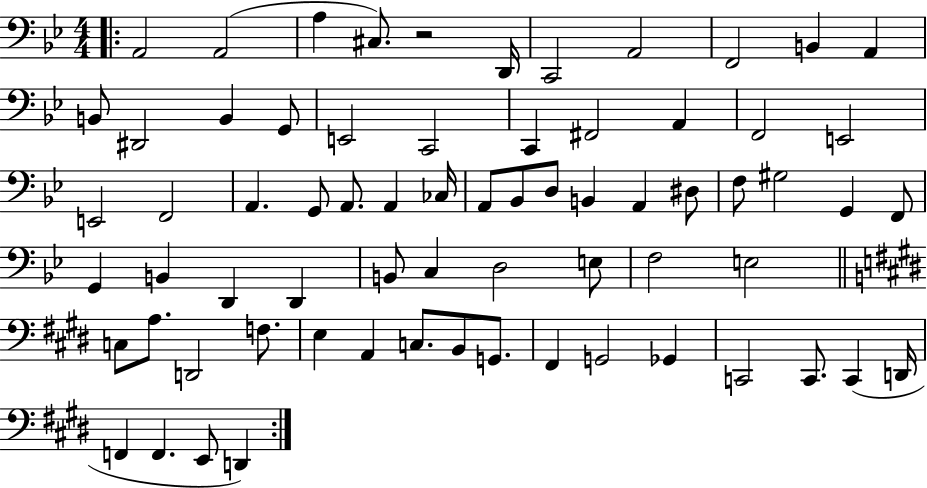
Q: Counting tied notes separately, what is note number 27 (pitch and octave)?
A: A2